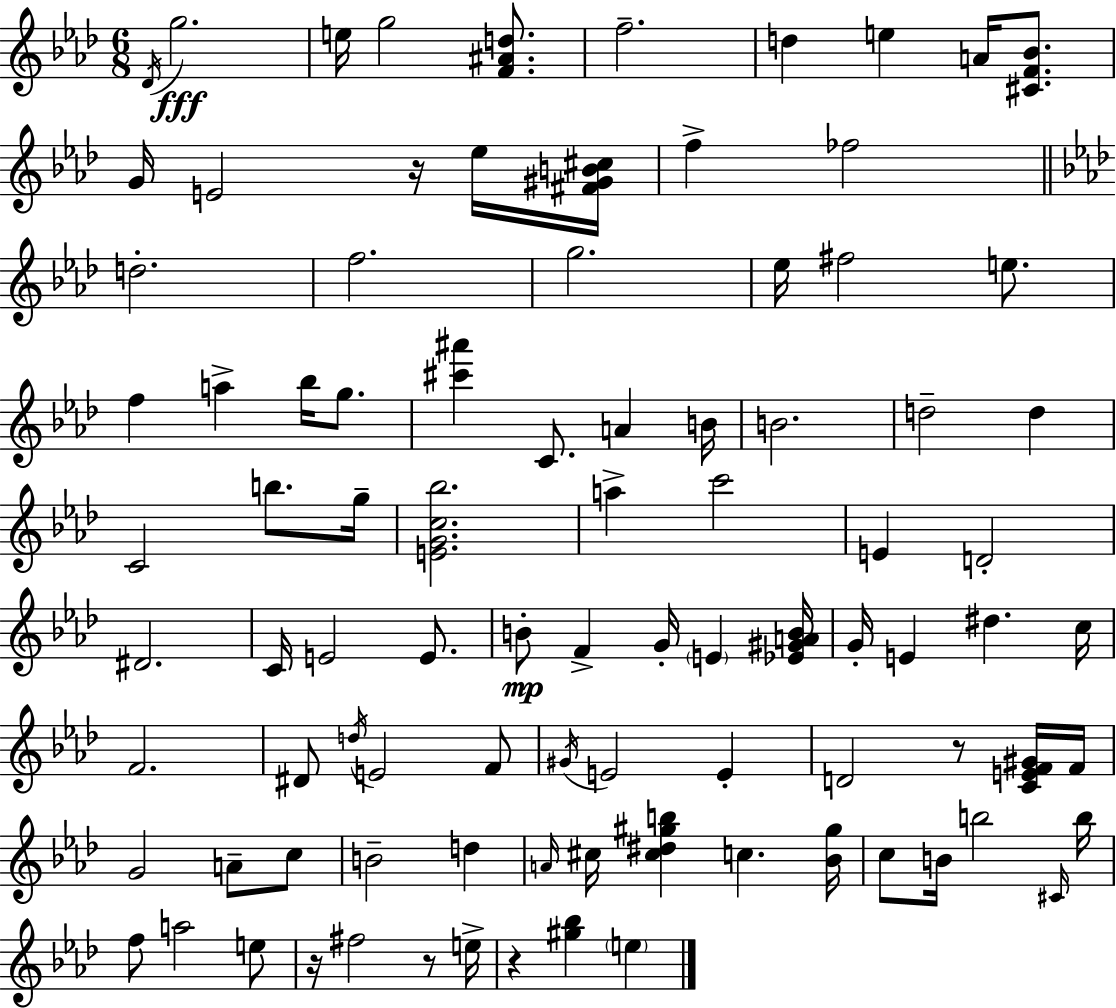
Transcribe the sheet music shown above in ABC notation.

X:1
T:
M:6/8
L:1/8
K:Ab
{/D/2} !fff!g6 | =e/2 g4 [F^A=d]3/2 | !tenuto!f6 | =d2 =e2 =A/2 [^CFB]3/2 |
G/2 =E4 z/2 _e/2 [^F^G=B^c]/2 | !accent!f2 _f4 ||
K:Ab
.=d6 | f6 | g6 | e/2 ^f4 =e3/2 |
f2 !accent!=a2 b/2 g3/2 | [^c'^a']2 =C3/2 =A2 =B/2 | =B6 | !tenuto!=d4 =d2 |
C4 =b3/2 !tenuto!g/2 | [=EGcb]6 | !accent!=a2 c'4 | =E2 .=D4 |
^D6 | C/2 =E4 =E3/2 | !mp!.=B !accent!F2 .G/2 =E2 [_E^G=A=B]/2 | .G/2 =E2 ^d3 c/2 |
F6 | ^D {/=d/2} =E4 F | {/^G/2} =E4 .=E2 | =D4 z [C=EF^G]/2 F/2 |
G4 !tenuto!=A c | !tenuto!=B4 =d2 | {=A/2} ^c/2 [^c^d^g=b]2 =c3 [_B^g]/2 | c =B/2 =b4 {^C/2} =b/2 |
f =a4 =e | z/2 ^f4 z !accent!=e/2 | z2 [^gb]2 =e2 |]